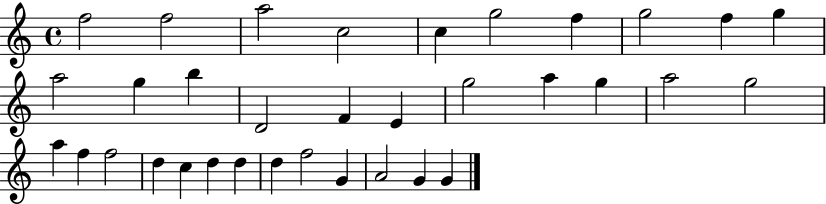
X:1
T:
M:C
L:1/8
K:C
f4 f4 | a4 c4 | c2 g4 f2 | g4 f2 g2 |
a4 g2 b2 | D4 F2 E2 | g4 a2 g2 | a4 g4 |
a2 f2 f4 | d2 c2 d2 d2 | d2 f4 G2 | A4 G2 G2 |]